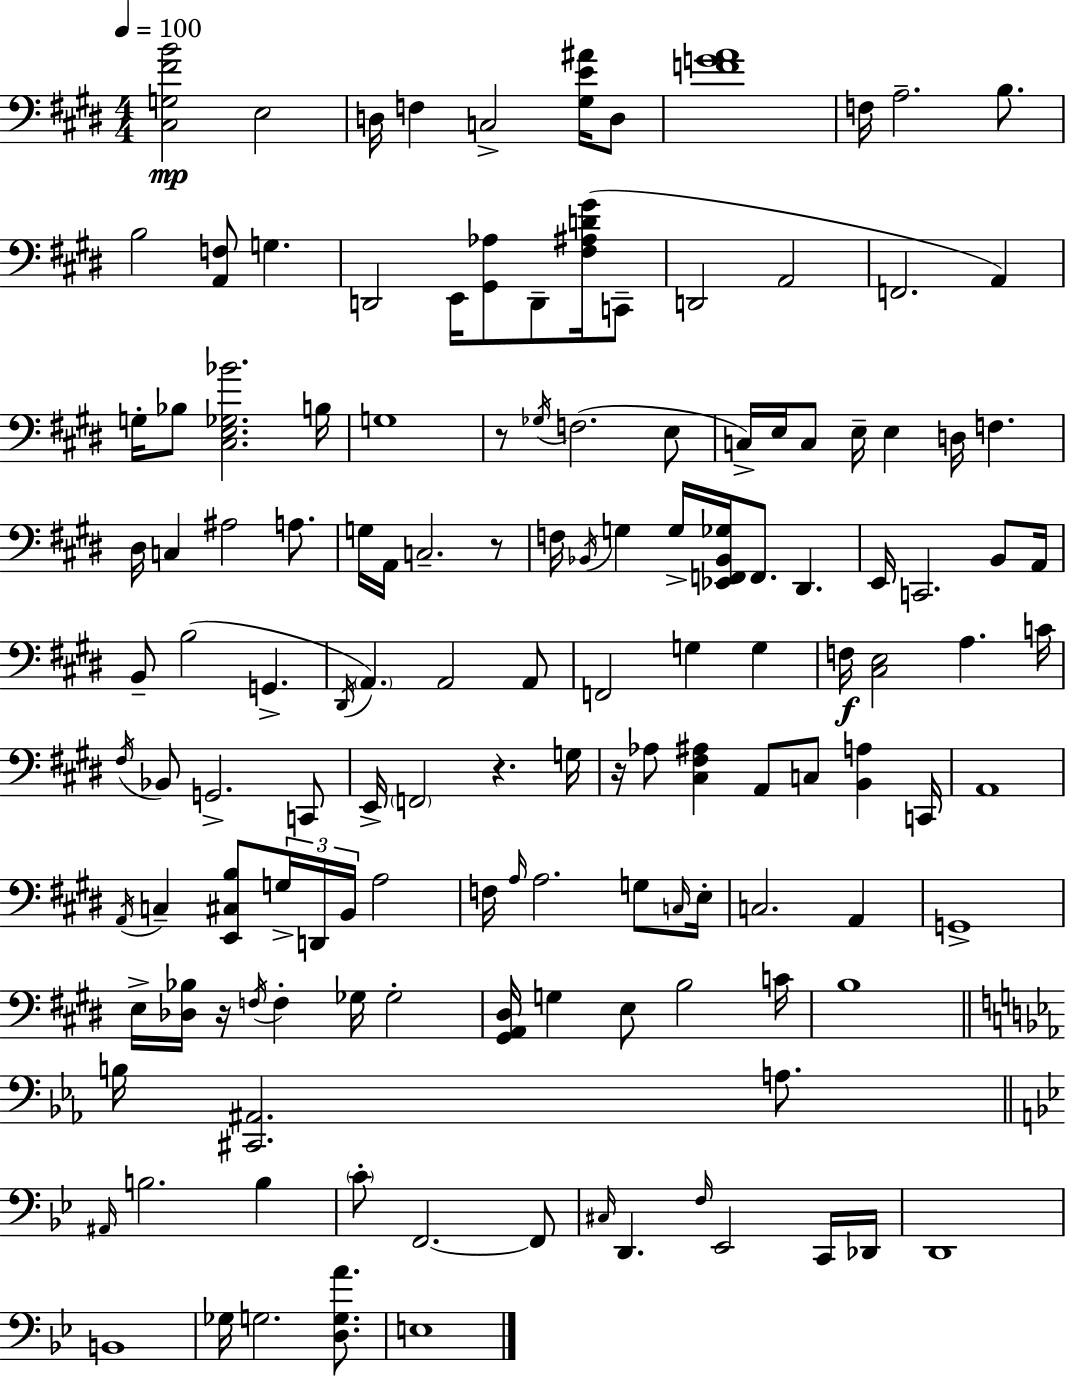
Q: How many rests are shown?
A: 5